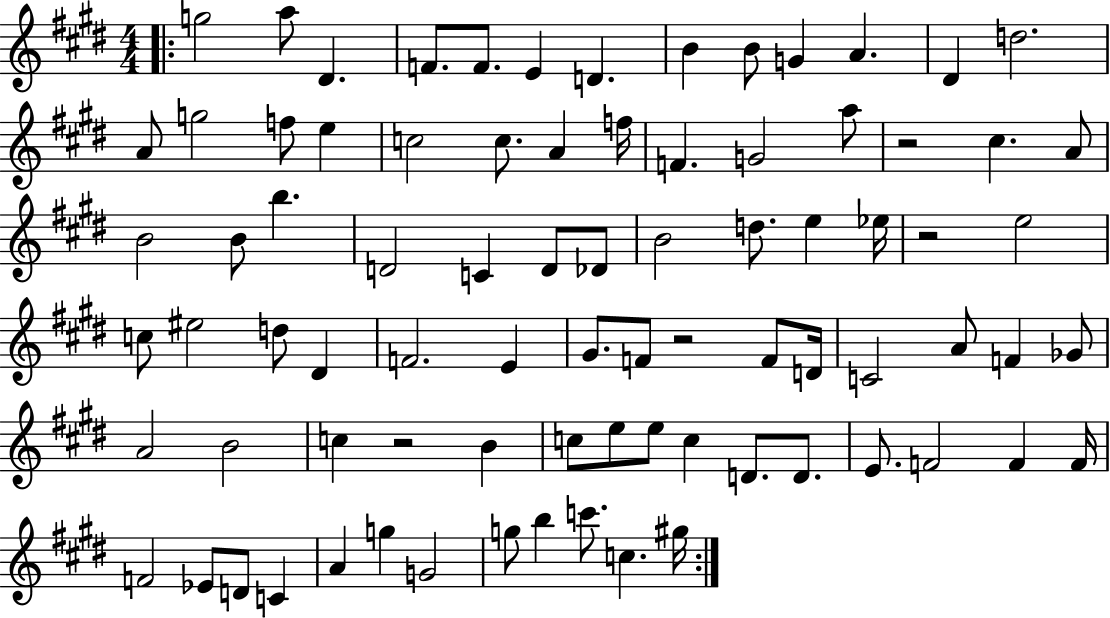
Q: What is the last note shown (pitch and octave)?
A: G#5